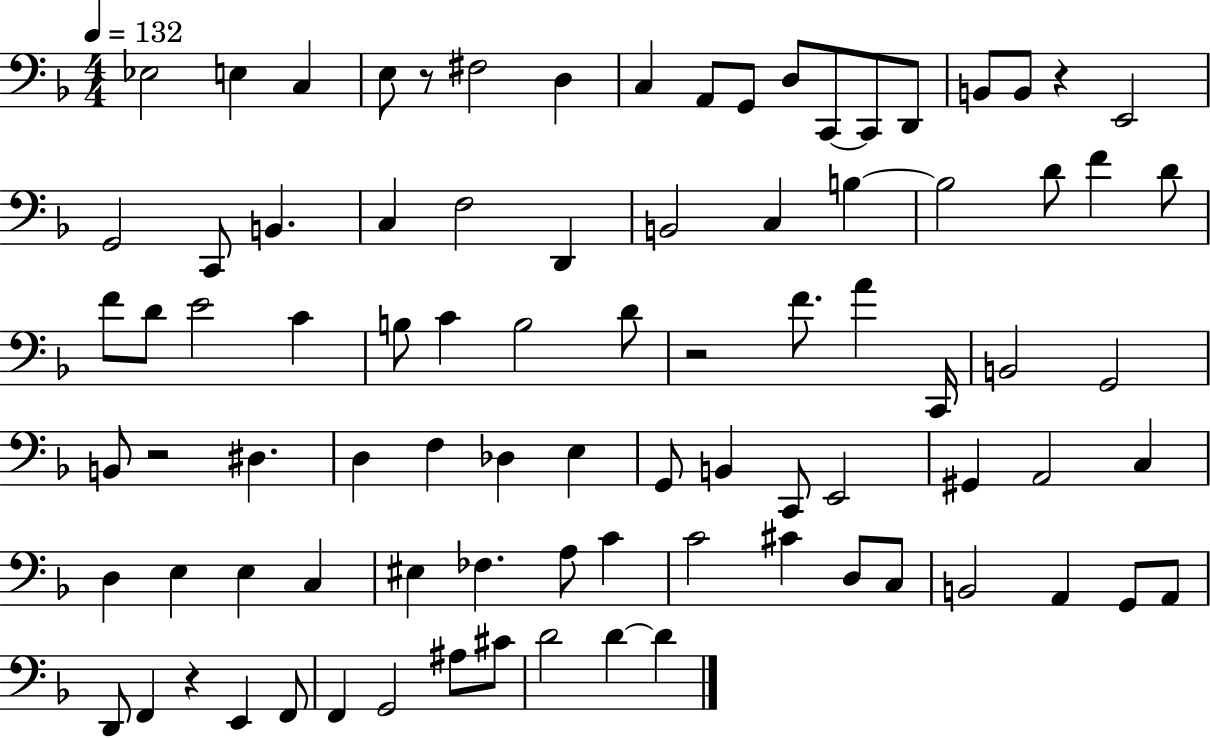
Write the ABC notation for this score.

X:1
T:
M:4/4
L:1/8
Q:1/4=132
K:F clef=bass
_E,4 =E,2 C,2 | E, z ^F,4 D,2 | C,2 A,, G,, D, C,,- C,, D,, | =B,, =B,, z2 E,,4 |
G,,4 C,, =B,,3 | C,2 F,4 D,,2 | =B,,4 C,2 =B,2- | =B,4 D F2 D |
F D E4 C2 | =B, C2 =B,4 D | z4 F3/2 A2 C,,/2 | =B,,4 G,,4 |
=B,, z4 ^D,3 | D,2 F,2 _D,2 E,2 | G,, =B,,2 C,, E,,4 | ^G,,2 A,,4 C,2 |
D,2 E,2 E,2 C,2 | ^E,2 _F,3 A, C2 | C4 ^C2 D, =C, | =B,,4 A,,2 G,, A,, |
D,, F,,2 z2 E,,2 F,, | F,,2 G,,4 ^A, ^C | D4 D2- D2 |]